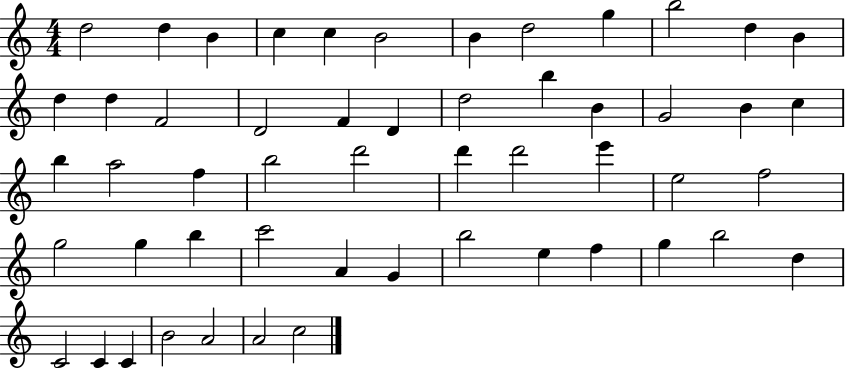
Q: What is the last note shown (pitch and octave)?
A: C5